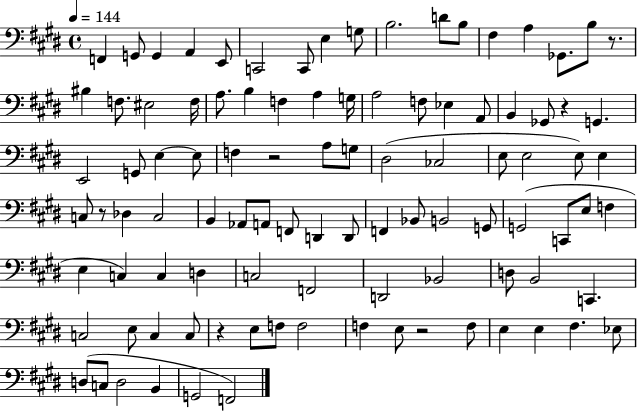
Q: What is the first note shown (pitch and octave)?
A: F2